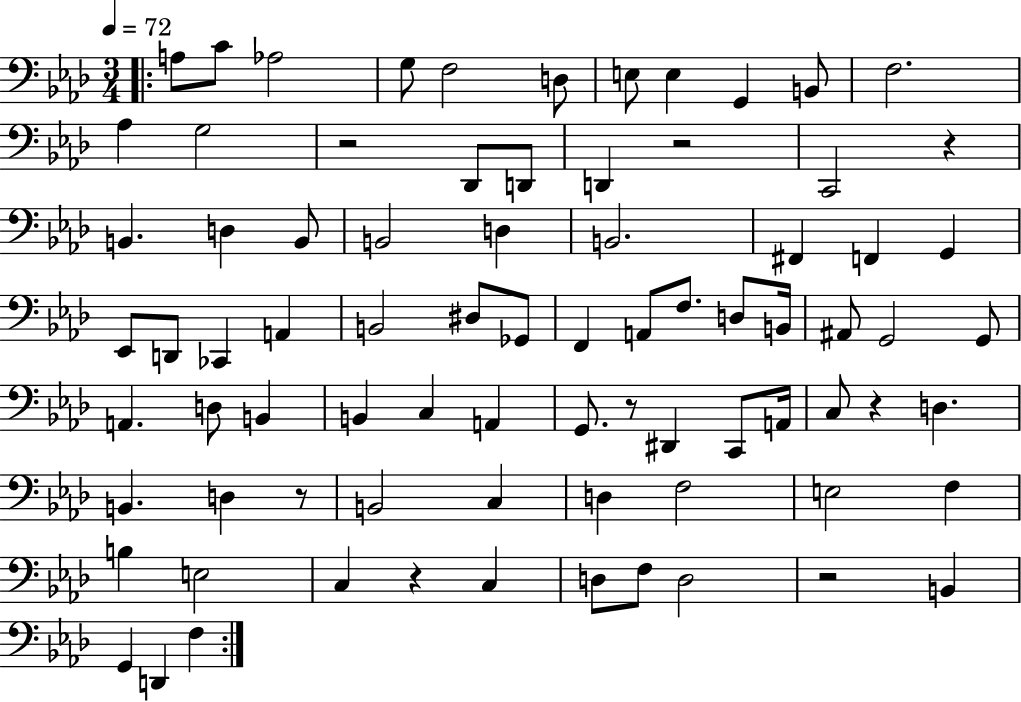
X:1
T:
M:3/4
L:1/8
Q:1/4=72
K:Ab clef=bass
|: =A, C _A,4 | G, F,4 =D, | =E, =E,2 G,,2 =B,, | F,6 |
A,2 G,4 | z4 D,, =D,, | =D,,2 z4 | C,,4 z2 |
=B,,3 =D,2 =B,, | =B,,4 =D,2 | =B,,6 | ^F,,2 =F,,2 G,,2 |
E,, =D,, _C,,2 =A,,2 | =B,,4 ^D, _G,, | F,,2 =A,, F,3/2 =D, =B,,/2 | ^A,, G,,4 G,, |
=A,,3 =D, =B,,2 | =B,,2 C,2 =A,,2 | G,,3/2 z ^D,,2 C,, =A,,/2 | C, z2 =D,3 |
=B,,3 =D,2 z | =B,,4 C,2 | =D,2 F,4 | =E,4 F,2 |
=B,2 =E,4 | C,2 z2 C,2 | =D, F, =D,4 | z4 =B,,2 |
G,,2 =D,,2 F,2 :|